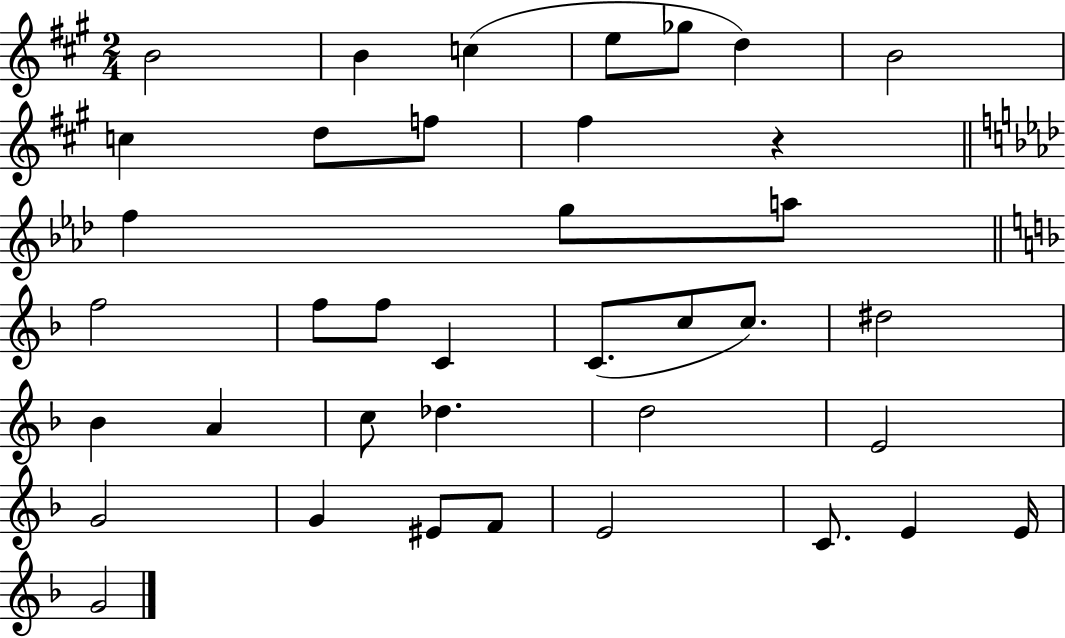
X:1
T:
M:2/4
L:1/8
K:A
B4 | B2 (=c2 | e _g d2) | B4 |
=c2 d =f | f2 z2 ||
K:Ab
f2 g =a ||
K:F
f4 | f f C2 | (C3/2 c c3/2) | ^d4 |
B2 A2 | c _d3 | d4 | E4 |
G4 | G2 ^E F | E4 | C3/2 E2 E/2 |
G4 |]